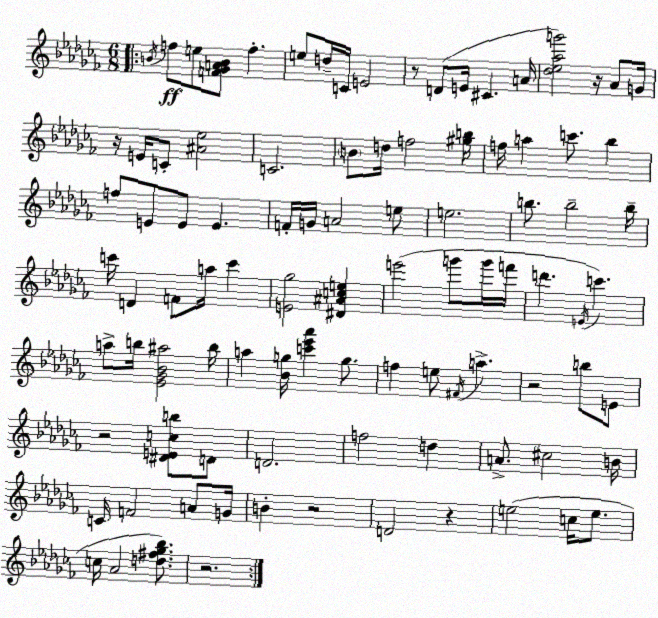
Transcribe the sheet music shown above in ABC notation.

X:1
T:
M:6/8
L:1/8
K:Abm
|: {/=B/2} !ff!=f =e [=FG=A=B] .=f3 | =e !tenuto!=d/2 =C/2 =E4 | z (=D =E/2 ^C3 =A/2 | [dea=g']4) z/2 A =G/2 |
z/2 =E/2 .=C [^A_e]4 | =C6 | =B =d/2 =f4 [^g=b]/2 | =f/2 =a2 =c'3/2 b2 |
=f =E =E =E3 | .=F/2 =G/2 =A4 =e | =e6 | =b3/2 !tenuto!=b4 !tenuto!=b/2 |
=c'/2 =D2 =F =a/2 =c'2 | [=Eg]4 [^D^A=c=e]2 | (=e'4 =g' =g'/2 =f'/2 | =d'3 {/=E/2} =c'3) |
!accent!=a =b/2 [EG_B^a]4 =b/2 | =a2 [B=g]/2 [=c'e'_a']2 =g3/2 | =f2 =e {/^F/2} !accent!=a3 | z4 =b =E |
z4 [^D=E=c=b] =D | =D6 | =f4 =d2 | !accent!=A3/2 ^c4 =B/2 |
=C/2 =F4 =A =G/2 | .=B2 z4 | =D4 z2 | (=e4 =c/2 =e3/2 |
=c/2 A4 [=d^fgb]3/2) | z6 :|